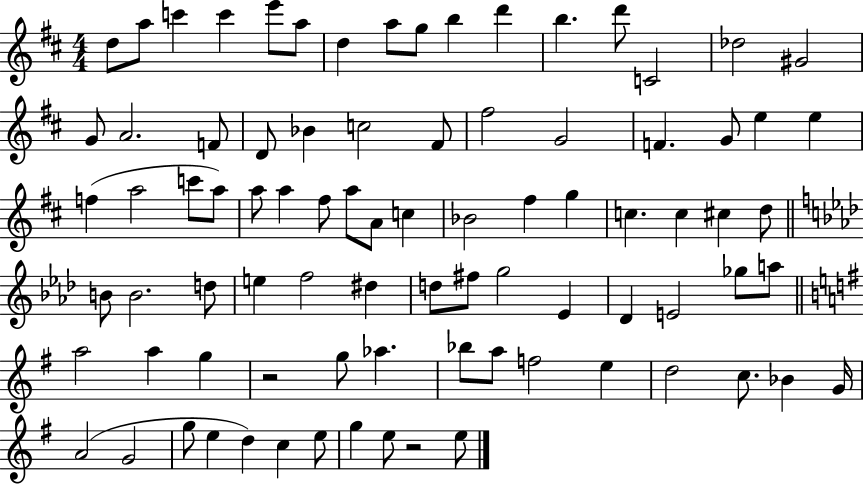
{
  \clef treble
  \numericTimeSignature
  \time 4/4
  \key d \major
  d''8 a''8 c'''4 c'''4 e'''8 a''8 | d''4 a''8 g''8 b''4 d'''4 | b''4. d'''8 c'2 | des''2 gis'2 | \break g'8 a'2. f'8 | d'8 bes'4 c''2 fis'8 | fis''2 g'2 | f'4. g'8 e''4 e''4 | \break f''4( a''2 c'''8 a''8) | a''8 a''4 fis''8 a''8 a'8 c''4 | bes'2 fis''4 g''4 | c''4. c''4 cis''4 d''8 | \break \bar "||" \break \key aes \major b'8 b'2. d''8 | e''4 f''2 dis''4 | d''8 fis''8 g''2 ees'4 | des'4 e'2 ges''8 a''8 | \break \bar "||" \break \key g \major a''2 a''4 g''4 | r2 g''8 aes''4. | bes''8 a''8 f''2 e''4 | d''2 c''8. bes'4 g'16 | \break a'2( g'2 | g''8 e''4 d''4) c''4 e''8 | g''4 e''8 r2 e''8 | \bar "|."
}